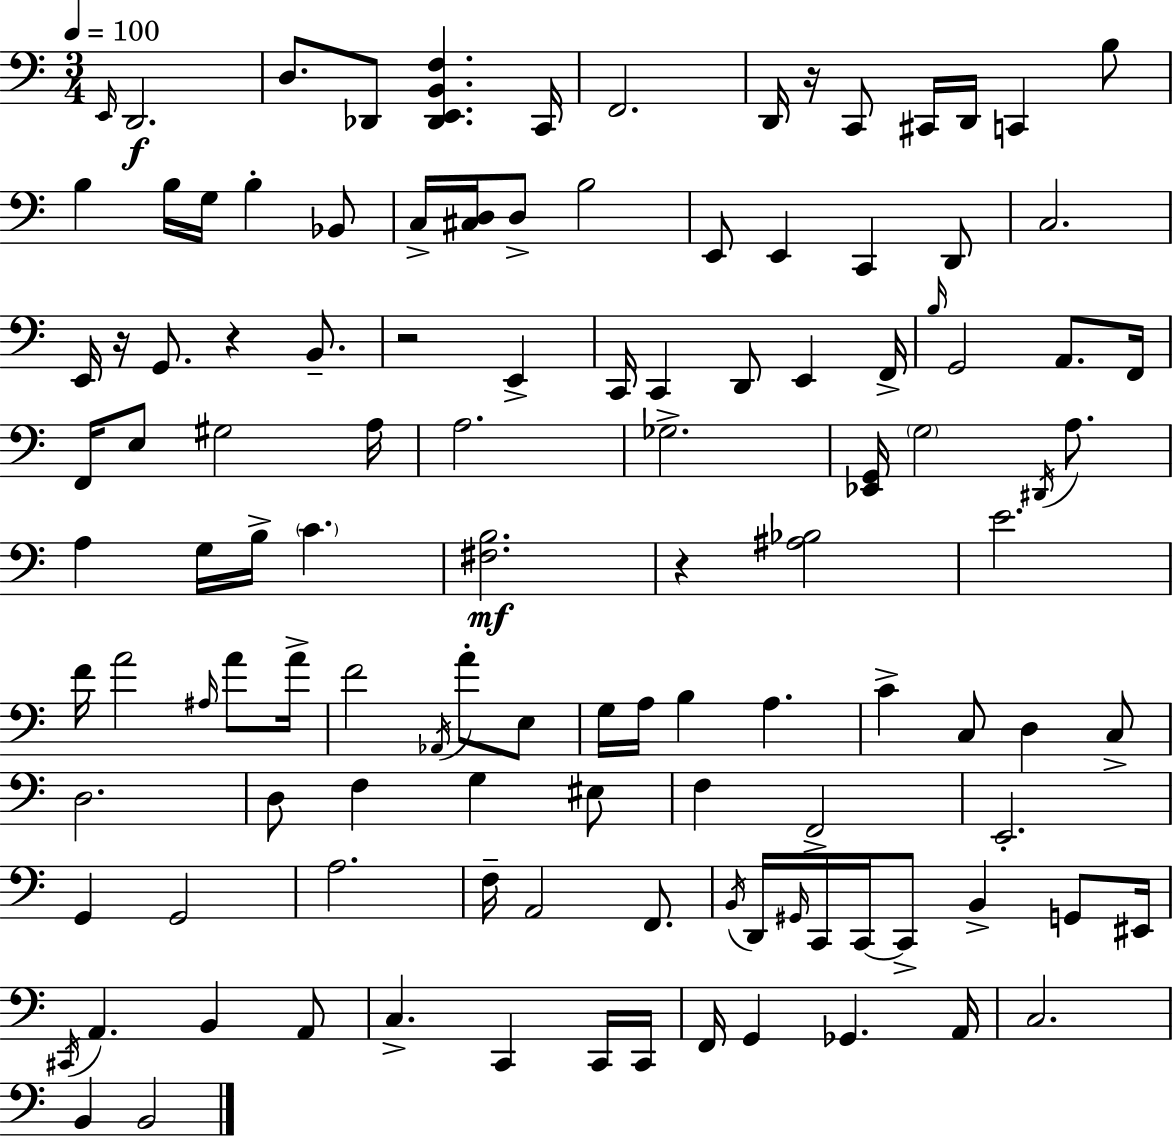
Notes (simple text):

{E2/s} D2/h. D3/e. Db2/e [Db2,E2,B2,F3]/q. C2/s F2/h. D2/s R/s C2/e C#2/s D2/s C2/q B3/e B3/q B3/s G3/s B3/q Bb2/e C3/s [C#3,D3]/s D3/e B3/h E2/e E2/q C2/q D2/e C3/h. E2/s R/s G2/e. R/q B2/e. R/h E2/q C2/s C2/q D2/e E2/q F2/s {B3/s} G2/h A2/e. F2/s F2/s E3/e G#3/h A3/s A3/h. Gb3/h. [Eb2,G2]/s G3/h {D#2/s} A3/e. A3/q G3/s B3/s C4/q. [F#3,B3]/h. R/q [A#3,Bb3]/h E4/h. F4/s A4/h {A#3/s} A4/e A4/s F4/h {Ab2/s} A4/e E3/e G3/s A3/s B3/q A3/q. C4/q C3/e D3/q C3/e D3/h. D3/e F3/q G3/q E#3/e F3/q F2/h E2/h. G2/q G2/h A3/h. F3/s A2/h F2/e. {B2/s} D2/s {G#2/s} C2/s C2/s C2/e B2/q G2/e E#2/s {C#2/s} A2/q. B2/q A2/e C3/q. C2/q C2/s C2/s F2/s G2/q Gb2/q. A2/s C3/h. B2/q B2/h